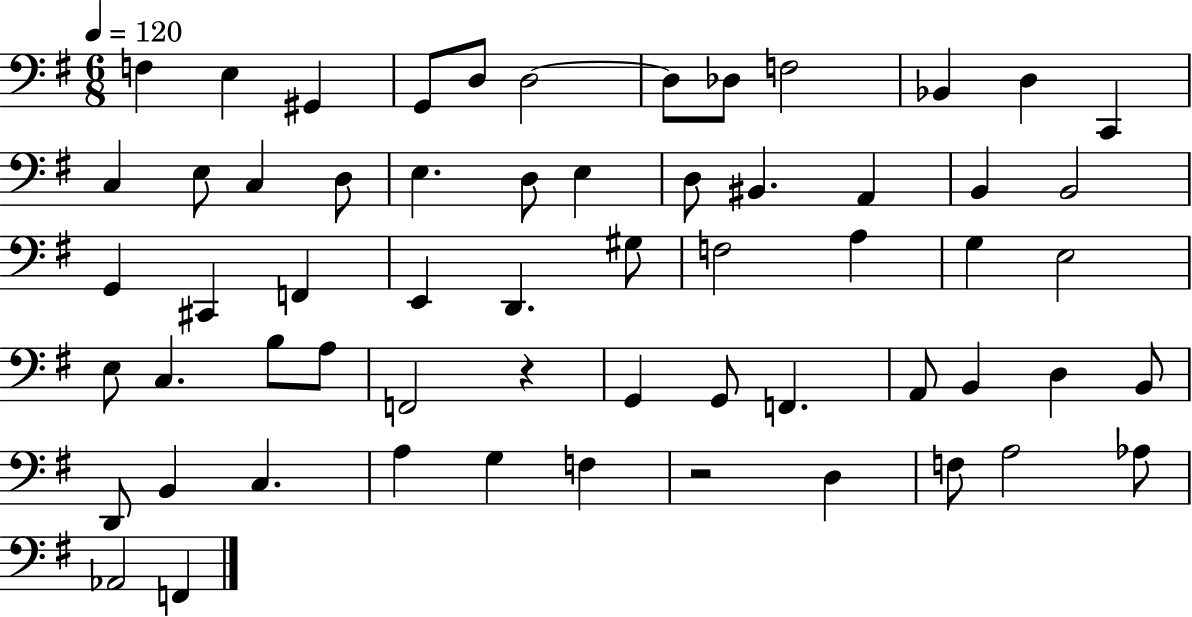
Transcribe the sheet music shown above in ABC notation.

X:1
T:
M:6/8
L:1/8
Q:1/4=120
K:G clef=bass
=F,2 E,2 ^G,,2 | G,, D, D,4- | D, _D, =F,4 | _B,,2 D,2 C,,2 |
C,2 E, C,2 D, | E,3 D, E,2 | D, ^B,,3 A,,2 | B,,2 B,,4 |
G,,2 ^C,,2 =F,,2 | E,,2 D,,3 ^G, | =F,4 A,2 | G,2 E,4 |
E, C,3 B, A, | =F,,4 z2 | G,,2 G,, =F,,3 | A,, B,,2 D,2 B,, |
D,, B,,2 C,3 | A,2 G,2 =F,2 | z4 D,2 | =F, A,4 _A, |
_A,,4 =F,,2 |]